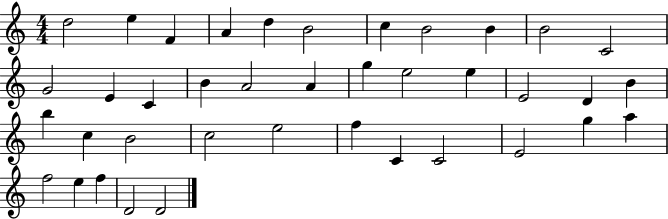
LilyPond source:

{
  \clef treble
  \numericTimeSignature
  \time 4/4
  \key c \major
  d''2 e''4 f'4 | a'4 d''4 b'2 | c''4 b'2 b'4 | b'2 c'2 | \break g'2 e'4 c'4 | b'4 a'2 a'4 | g''4 e''2 e''4 | e'2 d'4 b'4 | \break b''4 c''4 b'2 | c''2 e''2 | f''4 c'4 c'2 | e'2 g''4 a''4 | \break f''2 e''4 f''4 | d'2 d'2 | \bar "|."
}